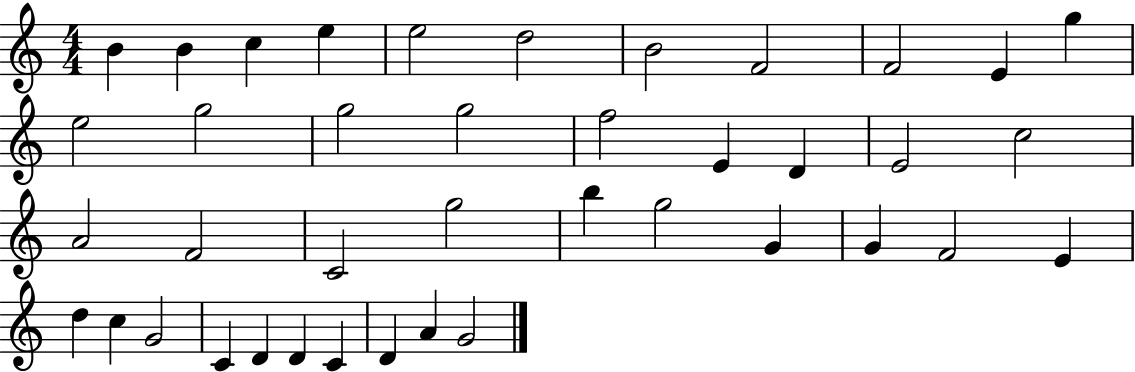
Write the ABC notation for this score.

X:1
T:
M:4/4
L:1/8
K:C
B2 B2 c2 e2 | e4 d4 | B4 F4 | F4 E2 g2 |
e4 g4 | g4 g4 | f4 E2 D2 | E4 c4 |
A4 F4 | C4 g4 | b2 g4 G2 | G2 F4 E2 |
d2 c2 G4 | C2 D2 D2 C2 | D2 A2 G4 |]